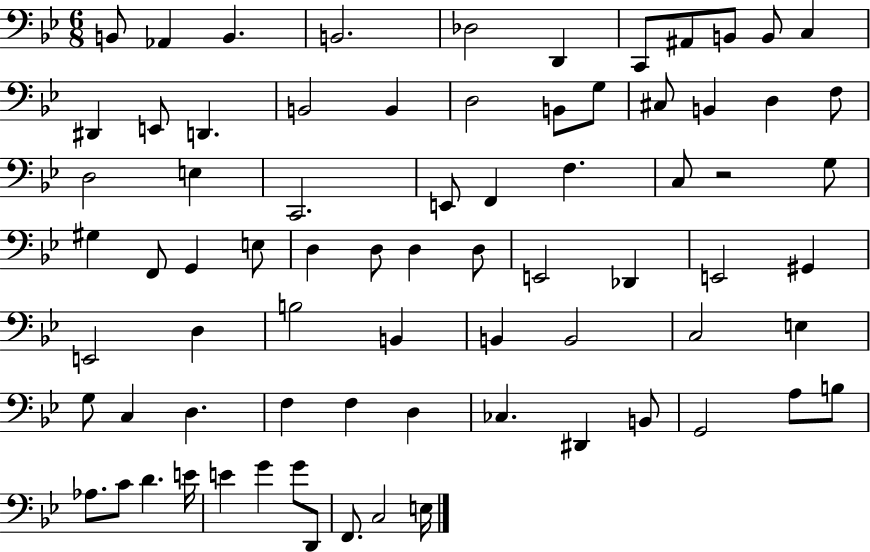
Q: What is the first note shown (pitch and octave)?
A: B2